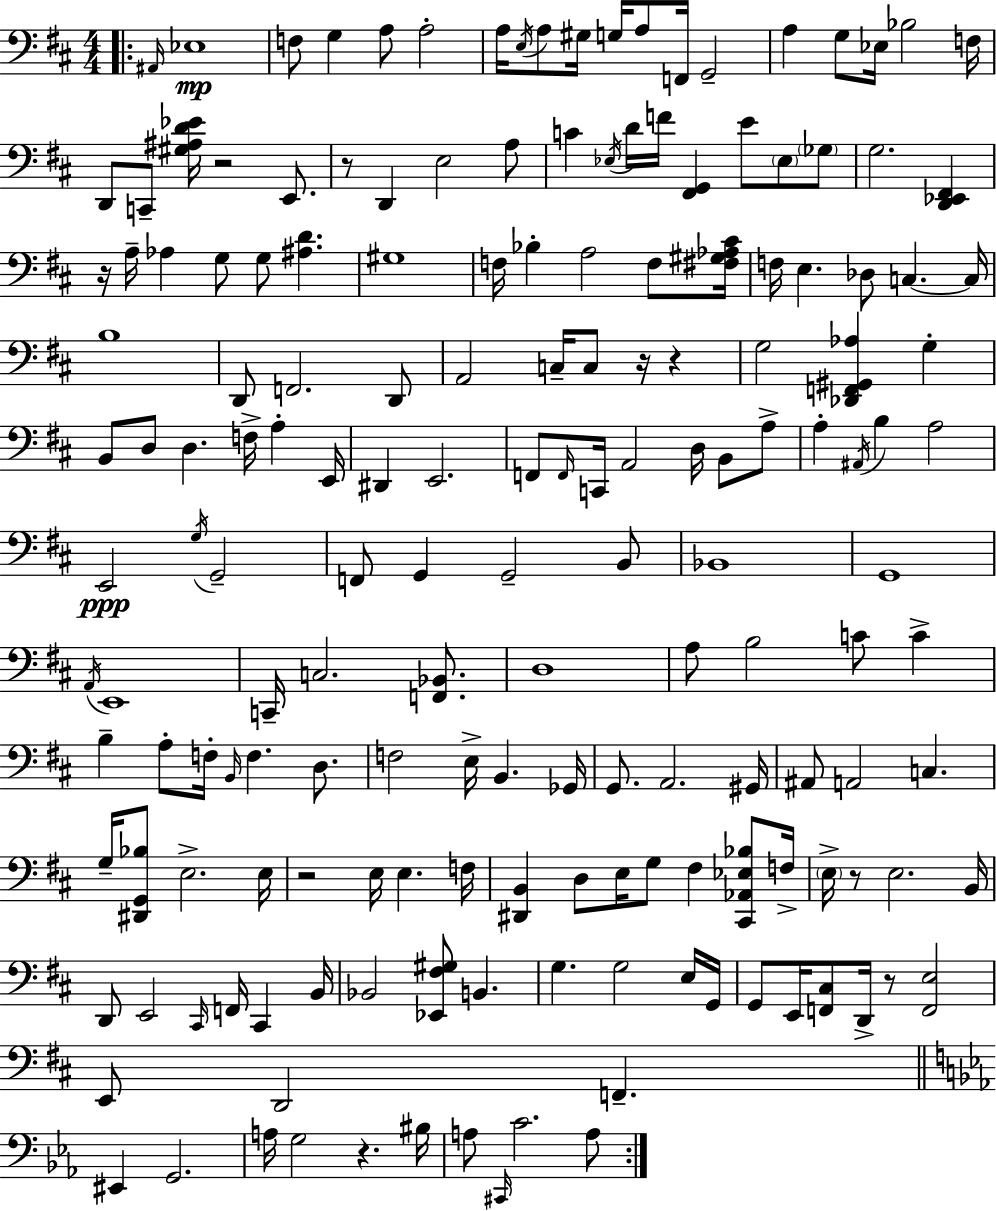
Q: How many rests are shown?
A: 9